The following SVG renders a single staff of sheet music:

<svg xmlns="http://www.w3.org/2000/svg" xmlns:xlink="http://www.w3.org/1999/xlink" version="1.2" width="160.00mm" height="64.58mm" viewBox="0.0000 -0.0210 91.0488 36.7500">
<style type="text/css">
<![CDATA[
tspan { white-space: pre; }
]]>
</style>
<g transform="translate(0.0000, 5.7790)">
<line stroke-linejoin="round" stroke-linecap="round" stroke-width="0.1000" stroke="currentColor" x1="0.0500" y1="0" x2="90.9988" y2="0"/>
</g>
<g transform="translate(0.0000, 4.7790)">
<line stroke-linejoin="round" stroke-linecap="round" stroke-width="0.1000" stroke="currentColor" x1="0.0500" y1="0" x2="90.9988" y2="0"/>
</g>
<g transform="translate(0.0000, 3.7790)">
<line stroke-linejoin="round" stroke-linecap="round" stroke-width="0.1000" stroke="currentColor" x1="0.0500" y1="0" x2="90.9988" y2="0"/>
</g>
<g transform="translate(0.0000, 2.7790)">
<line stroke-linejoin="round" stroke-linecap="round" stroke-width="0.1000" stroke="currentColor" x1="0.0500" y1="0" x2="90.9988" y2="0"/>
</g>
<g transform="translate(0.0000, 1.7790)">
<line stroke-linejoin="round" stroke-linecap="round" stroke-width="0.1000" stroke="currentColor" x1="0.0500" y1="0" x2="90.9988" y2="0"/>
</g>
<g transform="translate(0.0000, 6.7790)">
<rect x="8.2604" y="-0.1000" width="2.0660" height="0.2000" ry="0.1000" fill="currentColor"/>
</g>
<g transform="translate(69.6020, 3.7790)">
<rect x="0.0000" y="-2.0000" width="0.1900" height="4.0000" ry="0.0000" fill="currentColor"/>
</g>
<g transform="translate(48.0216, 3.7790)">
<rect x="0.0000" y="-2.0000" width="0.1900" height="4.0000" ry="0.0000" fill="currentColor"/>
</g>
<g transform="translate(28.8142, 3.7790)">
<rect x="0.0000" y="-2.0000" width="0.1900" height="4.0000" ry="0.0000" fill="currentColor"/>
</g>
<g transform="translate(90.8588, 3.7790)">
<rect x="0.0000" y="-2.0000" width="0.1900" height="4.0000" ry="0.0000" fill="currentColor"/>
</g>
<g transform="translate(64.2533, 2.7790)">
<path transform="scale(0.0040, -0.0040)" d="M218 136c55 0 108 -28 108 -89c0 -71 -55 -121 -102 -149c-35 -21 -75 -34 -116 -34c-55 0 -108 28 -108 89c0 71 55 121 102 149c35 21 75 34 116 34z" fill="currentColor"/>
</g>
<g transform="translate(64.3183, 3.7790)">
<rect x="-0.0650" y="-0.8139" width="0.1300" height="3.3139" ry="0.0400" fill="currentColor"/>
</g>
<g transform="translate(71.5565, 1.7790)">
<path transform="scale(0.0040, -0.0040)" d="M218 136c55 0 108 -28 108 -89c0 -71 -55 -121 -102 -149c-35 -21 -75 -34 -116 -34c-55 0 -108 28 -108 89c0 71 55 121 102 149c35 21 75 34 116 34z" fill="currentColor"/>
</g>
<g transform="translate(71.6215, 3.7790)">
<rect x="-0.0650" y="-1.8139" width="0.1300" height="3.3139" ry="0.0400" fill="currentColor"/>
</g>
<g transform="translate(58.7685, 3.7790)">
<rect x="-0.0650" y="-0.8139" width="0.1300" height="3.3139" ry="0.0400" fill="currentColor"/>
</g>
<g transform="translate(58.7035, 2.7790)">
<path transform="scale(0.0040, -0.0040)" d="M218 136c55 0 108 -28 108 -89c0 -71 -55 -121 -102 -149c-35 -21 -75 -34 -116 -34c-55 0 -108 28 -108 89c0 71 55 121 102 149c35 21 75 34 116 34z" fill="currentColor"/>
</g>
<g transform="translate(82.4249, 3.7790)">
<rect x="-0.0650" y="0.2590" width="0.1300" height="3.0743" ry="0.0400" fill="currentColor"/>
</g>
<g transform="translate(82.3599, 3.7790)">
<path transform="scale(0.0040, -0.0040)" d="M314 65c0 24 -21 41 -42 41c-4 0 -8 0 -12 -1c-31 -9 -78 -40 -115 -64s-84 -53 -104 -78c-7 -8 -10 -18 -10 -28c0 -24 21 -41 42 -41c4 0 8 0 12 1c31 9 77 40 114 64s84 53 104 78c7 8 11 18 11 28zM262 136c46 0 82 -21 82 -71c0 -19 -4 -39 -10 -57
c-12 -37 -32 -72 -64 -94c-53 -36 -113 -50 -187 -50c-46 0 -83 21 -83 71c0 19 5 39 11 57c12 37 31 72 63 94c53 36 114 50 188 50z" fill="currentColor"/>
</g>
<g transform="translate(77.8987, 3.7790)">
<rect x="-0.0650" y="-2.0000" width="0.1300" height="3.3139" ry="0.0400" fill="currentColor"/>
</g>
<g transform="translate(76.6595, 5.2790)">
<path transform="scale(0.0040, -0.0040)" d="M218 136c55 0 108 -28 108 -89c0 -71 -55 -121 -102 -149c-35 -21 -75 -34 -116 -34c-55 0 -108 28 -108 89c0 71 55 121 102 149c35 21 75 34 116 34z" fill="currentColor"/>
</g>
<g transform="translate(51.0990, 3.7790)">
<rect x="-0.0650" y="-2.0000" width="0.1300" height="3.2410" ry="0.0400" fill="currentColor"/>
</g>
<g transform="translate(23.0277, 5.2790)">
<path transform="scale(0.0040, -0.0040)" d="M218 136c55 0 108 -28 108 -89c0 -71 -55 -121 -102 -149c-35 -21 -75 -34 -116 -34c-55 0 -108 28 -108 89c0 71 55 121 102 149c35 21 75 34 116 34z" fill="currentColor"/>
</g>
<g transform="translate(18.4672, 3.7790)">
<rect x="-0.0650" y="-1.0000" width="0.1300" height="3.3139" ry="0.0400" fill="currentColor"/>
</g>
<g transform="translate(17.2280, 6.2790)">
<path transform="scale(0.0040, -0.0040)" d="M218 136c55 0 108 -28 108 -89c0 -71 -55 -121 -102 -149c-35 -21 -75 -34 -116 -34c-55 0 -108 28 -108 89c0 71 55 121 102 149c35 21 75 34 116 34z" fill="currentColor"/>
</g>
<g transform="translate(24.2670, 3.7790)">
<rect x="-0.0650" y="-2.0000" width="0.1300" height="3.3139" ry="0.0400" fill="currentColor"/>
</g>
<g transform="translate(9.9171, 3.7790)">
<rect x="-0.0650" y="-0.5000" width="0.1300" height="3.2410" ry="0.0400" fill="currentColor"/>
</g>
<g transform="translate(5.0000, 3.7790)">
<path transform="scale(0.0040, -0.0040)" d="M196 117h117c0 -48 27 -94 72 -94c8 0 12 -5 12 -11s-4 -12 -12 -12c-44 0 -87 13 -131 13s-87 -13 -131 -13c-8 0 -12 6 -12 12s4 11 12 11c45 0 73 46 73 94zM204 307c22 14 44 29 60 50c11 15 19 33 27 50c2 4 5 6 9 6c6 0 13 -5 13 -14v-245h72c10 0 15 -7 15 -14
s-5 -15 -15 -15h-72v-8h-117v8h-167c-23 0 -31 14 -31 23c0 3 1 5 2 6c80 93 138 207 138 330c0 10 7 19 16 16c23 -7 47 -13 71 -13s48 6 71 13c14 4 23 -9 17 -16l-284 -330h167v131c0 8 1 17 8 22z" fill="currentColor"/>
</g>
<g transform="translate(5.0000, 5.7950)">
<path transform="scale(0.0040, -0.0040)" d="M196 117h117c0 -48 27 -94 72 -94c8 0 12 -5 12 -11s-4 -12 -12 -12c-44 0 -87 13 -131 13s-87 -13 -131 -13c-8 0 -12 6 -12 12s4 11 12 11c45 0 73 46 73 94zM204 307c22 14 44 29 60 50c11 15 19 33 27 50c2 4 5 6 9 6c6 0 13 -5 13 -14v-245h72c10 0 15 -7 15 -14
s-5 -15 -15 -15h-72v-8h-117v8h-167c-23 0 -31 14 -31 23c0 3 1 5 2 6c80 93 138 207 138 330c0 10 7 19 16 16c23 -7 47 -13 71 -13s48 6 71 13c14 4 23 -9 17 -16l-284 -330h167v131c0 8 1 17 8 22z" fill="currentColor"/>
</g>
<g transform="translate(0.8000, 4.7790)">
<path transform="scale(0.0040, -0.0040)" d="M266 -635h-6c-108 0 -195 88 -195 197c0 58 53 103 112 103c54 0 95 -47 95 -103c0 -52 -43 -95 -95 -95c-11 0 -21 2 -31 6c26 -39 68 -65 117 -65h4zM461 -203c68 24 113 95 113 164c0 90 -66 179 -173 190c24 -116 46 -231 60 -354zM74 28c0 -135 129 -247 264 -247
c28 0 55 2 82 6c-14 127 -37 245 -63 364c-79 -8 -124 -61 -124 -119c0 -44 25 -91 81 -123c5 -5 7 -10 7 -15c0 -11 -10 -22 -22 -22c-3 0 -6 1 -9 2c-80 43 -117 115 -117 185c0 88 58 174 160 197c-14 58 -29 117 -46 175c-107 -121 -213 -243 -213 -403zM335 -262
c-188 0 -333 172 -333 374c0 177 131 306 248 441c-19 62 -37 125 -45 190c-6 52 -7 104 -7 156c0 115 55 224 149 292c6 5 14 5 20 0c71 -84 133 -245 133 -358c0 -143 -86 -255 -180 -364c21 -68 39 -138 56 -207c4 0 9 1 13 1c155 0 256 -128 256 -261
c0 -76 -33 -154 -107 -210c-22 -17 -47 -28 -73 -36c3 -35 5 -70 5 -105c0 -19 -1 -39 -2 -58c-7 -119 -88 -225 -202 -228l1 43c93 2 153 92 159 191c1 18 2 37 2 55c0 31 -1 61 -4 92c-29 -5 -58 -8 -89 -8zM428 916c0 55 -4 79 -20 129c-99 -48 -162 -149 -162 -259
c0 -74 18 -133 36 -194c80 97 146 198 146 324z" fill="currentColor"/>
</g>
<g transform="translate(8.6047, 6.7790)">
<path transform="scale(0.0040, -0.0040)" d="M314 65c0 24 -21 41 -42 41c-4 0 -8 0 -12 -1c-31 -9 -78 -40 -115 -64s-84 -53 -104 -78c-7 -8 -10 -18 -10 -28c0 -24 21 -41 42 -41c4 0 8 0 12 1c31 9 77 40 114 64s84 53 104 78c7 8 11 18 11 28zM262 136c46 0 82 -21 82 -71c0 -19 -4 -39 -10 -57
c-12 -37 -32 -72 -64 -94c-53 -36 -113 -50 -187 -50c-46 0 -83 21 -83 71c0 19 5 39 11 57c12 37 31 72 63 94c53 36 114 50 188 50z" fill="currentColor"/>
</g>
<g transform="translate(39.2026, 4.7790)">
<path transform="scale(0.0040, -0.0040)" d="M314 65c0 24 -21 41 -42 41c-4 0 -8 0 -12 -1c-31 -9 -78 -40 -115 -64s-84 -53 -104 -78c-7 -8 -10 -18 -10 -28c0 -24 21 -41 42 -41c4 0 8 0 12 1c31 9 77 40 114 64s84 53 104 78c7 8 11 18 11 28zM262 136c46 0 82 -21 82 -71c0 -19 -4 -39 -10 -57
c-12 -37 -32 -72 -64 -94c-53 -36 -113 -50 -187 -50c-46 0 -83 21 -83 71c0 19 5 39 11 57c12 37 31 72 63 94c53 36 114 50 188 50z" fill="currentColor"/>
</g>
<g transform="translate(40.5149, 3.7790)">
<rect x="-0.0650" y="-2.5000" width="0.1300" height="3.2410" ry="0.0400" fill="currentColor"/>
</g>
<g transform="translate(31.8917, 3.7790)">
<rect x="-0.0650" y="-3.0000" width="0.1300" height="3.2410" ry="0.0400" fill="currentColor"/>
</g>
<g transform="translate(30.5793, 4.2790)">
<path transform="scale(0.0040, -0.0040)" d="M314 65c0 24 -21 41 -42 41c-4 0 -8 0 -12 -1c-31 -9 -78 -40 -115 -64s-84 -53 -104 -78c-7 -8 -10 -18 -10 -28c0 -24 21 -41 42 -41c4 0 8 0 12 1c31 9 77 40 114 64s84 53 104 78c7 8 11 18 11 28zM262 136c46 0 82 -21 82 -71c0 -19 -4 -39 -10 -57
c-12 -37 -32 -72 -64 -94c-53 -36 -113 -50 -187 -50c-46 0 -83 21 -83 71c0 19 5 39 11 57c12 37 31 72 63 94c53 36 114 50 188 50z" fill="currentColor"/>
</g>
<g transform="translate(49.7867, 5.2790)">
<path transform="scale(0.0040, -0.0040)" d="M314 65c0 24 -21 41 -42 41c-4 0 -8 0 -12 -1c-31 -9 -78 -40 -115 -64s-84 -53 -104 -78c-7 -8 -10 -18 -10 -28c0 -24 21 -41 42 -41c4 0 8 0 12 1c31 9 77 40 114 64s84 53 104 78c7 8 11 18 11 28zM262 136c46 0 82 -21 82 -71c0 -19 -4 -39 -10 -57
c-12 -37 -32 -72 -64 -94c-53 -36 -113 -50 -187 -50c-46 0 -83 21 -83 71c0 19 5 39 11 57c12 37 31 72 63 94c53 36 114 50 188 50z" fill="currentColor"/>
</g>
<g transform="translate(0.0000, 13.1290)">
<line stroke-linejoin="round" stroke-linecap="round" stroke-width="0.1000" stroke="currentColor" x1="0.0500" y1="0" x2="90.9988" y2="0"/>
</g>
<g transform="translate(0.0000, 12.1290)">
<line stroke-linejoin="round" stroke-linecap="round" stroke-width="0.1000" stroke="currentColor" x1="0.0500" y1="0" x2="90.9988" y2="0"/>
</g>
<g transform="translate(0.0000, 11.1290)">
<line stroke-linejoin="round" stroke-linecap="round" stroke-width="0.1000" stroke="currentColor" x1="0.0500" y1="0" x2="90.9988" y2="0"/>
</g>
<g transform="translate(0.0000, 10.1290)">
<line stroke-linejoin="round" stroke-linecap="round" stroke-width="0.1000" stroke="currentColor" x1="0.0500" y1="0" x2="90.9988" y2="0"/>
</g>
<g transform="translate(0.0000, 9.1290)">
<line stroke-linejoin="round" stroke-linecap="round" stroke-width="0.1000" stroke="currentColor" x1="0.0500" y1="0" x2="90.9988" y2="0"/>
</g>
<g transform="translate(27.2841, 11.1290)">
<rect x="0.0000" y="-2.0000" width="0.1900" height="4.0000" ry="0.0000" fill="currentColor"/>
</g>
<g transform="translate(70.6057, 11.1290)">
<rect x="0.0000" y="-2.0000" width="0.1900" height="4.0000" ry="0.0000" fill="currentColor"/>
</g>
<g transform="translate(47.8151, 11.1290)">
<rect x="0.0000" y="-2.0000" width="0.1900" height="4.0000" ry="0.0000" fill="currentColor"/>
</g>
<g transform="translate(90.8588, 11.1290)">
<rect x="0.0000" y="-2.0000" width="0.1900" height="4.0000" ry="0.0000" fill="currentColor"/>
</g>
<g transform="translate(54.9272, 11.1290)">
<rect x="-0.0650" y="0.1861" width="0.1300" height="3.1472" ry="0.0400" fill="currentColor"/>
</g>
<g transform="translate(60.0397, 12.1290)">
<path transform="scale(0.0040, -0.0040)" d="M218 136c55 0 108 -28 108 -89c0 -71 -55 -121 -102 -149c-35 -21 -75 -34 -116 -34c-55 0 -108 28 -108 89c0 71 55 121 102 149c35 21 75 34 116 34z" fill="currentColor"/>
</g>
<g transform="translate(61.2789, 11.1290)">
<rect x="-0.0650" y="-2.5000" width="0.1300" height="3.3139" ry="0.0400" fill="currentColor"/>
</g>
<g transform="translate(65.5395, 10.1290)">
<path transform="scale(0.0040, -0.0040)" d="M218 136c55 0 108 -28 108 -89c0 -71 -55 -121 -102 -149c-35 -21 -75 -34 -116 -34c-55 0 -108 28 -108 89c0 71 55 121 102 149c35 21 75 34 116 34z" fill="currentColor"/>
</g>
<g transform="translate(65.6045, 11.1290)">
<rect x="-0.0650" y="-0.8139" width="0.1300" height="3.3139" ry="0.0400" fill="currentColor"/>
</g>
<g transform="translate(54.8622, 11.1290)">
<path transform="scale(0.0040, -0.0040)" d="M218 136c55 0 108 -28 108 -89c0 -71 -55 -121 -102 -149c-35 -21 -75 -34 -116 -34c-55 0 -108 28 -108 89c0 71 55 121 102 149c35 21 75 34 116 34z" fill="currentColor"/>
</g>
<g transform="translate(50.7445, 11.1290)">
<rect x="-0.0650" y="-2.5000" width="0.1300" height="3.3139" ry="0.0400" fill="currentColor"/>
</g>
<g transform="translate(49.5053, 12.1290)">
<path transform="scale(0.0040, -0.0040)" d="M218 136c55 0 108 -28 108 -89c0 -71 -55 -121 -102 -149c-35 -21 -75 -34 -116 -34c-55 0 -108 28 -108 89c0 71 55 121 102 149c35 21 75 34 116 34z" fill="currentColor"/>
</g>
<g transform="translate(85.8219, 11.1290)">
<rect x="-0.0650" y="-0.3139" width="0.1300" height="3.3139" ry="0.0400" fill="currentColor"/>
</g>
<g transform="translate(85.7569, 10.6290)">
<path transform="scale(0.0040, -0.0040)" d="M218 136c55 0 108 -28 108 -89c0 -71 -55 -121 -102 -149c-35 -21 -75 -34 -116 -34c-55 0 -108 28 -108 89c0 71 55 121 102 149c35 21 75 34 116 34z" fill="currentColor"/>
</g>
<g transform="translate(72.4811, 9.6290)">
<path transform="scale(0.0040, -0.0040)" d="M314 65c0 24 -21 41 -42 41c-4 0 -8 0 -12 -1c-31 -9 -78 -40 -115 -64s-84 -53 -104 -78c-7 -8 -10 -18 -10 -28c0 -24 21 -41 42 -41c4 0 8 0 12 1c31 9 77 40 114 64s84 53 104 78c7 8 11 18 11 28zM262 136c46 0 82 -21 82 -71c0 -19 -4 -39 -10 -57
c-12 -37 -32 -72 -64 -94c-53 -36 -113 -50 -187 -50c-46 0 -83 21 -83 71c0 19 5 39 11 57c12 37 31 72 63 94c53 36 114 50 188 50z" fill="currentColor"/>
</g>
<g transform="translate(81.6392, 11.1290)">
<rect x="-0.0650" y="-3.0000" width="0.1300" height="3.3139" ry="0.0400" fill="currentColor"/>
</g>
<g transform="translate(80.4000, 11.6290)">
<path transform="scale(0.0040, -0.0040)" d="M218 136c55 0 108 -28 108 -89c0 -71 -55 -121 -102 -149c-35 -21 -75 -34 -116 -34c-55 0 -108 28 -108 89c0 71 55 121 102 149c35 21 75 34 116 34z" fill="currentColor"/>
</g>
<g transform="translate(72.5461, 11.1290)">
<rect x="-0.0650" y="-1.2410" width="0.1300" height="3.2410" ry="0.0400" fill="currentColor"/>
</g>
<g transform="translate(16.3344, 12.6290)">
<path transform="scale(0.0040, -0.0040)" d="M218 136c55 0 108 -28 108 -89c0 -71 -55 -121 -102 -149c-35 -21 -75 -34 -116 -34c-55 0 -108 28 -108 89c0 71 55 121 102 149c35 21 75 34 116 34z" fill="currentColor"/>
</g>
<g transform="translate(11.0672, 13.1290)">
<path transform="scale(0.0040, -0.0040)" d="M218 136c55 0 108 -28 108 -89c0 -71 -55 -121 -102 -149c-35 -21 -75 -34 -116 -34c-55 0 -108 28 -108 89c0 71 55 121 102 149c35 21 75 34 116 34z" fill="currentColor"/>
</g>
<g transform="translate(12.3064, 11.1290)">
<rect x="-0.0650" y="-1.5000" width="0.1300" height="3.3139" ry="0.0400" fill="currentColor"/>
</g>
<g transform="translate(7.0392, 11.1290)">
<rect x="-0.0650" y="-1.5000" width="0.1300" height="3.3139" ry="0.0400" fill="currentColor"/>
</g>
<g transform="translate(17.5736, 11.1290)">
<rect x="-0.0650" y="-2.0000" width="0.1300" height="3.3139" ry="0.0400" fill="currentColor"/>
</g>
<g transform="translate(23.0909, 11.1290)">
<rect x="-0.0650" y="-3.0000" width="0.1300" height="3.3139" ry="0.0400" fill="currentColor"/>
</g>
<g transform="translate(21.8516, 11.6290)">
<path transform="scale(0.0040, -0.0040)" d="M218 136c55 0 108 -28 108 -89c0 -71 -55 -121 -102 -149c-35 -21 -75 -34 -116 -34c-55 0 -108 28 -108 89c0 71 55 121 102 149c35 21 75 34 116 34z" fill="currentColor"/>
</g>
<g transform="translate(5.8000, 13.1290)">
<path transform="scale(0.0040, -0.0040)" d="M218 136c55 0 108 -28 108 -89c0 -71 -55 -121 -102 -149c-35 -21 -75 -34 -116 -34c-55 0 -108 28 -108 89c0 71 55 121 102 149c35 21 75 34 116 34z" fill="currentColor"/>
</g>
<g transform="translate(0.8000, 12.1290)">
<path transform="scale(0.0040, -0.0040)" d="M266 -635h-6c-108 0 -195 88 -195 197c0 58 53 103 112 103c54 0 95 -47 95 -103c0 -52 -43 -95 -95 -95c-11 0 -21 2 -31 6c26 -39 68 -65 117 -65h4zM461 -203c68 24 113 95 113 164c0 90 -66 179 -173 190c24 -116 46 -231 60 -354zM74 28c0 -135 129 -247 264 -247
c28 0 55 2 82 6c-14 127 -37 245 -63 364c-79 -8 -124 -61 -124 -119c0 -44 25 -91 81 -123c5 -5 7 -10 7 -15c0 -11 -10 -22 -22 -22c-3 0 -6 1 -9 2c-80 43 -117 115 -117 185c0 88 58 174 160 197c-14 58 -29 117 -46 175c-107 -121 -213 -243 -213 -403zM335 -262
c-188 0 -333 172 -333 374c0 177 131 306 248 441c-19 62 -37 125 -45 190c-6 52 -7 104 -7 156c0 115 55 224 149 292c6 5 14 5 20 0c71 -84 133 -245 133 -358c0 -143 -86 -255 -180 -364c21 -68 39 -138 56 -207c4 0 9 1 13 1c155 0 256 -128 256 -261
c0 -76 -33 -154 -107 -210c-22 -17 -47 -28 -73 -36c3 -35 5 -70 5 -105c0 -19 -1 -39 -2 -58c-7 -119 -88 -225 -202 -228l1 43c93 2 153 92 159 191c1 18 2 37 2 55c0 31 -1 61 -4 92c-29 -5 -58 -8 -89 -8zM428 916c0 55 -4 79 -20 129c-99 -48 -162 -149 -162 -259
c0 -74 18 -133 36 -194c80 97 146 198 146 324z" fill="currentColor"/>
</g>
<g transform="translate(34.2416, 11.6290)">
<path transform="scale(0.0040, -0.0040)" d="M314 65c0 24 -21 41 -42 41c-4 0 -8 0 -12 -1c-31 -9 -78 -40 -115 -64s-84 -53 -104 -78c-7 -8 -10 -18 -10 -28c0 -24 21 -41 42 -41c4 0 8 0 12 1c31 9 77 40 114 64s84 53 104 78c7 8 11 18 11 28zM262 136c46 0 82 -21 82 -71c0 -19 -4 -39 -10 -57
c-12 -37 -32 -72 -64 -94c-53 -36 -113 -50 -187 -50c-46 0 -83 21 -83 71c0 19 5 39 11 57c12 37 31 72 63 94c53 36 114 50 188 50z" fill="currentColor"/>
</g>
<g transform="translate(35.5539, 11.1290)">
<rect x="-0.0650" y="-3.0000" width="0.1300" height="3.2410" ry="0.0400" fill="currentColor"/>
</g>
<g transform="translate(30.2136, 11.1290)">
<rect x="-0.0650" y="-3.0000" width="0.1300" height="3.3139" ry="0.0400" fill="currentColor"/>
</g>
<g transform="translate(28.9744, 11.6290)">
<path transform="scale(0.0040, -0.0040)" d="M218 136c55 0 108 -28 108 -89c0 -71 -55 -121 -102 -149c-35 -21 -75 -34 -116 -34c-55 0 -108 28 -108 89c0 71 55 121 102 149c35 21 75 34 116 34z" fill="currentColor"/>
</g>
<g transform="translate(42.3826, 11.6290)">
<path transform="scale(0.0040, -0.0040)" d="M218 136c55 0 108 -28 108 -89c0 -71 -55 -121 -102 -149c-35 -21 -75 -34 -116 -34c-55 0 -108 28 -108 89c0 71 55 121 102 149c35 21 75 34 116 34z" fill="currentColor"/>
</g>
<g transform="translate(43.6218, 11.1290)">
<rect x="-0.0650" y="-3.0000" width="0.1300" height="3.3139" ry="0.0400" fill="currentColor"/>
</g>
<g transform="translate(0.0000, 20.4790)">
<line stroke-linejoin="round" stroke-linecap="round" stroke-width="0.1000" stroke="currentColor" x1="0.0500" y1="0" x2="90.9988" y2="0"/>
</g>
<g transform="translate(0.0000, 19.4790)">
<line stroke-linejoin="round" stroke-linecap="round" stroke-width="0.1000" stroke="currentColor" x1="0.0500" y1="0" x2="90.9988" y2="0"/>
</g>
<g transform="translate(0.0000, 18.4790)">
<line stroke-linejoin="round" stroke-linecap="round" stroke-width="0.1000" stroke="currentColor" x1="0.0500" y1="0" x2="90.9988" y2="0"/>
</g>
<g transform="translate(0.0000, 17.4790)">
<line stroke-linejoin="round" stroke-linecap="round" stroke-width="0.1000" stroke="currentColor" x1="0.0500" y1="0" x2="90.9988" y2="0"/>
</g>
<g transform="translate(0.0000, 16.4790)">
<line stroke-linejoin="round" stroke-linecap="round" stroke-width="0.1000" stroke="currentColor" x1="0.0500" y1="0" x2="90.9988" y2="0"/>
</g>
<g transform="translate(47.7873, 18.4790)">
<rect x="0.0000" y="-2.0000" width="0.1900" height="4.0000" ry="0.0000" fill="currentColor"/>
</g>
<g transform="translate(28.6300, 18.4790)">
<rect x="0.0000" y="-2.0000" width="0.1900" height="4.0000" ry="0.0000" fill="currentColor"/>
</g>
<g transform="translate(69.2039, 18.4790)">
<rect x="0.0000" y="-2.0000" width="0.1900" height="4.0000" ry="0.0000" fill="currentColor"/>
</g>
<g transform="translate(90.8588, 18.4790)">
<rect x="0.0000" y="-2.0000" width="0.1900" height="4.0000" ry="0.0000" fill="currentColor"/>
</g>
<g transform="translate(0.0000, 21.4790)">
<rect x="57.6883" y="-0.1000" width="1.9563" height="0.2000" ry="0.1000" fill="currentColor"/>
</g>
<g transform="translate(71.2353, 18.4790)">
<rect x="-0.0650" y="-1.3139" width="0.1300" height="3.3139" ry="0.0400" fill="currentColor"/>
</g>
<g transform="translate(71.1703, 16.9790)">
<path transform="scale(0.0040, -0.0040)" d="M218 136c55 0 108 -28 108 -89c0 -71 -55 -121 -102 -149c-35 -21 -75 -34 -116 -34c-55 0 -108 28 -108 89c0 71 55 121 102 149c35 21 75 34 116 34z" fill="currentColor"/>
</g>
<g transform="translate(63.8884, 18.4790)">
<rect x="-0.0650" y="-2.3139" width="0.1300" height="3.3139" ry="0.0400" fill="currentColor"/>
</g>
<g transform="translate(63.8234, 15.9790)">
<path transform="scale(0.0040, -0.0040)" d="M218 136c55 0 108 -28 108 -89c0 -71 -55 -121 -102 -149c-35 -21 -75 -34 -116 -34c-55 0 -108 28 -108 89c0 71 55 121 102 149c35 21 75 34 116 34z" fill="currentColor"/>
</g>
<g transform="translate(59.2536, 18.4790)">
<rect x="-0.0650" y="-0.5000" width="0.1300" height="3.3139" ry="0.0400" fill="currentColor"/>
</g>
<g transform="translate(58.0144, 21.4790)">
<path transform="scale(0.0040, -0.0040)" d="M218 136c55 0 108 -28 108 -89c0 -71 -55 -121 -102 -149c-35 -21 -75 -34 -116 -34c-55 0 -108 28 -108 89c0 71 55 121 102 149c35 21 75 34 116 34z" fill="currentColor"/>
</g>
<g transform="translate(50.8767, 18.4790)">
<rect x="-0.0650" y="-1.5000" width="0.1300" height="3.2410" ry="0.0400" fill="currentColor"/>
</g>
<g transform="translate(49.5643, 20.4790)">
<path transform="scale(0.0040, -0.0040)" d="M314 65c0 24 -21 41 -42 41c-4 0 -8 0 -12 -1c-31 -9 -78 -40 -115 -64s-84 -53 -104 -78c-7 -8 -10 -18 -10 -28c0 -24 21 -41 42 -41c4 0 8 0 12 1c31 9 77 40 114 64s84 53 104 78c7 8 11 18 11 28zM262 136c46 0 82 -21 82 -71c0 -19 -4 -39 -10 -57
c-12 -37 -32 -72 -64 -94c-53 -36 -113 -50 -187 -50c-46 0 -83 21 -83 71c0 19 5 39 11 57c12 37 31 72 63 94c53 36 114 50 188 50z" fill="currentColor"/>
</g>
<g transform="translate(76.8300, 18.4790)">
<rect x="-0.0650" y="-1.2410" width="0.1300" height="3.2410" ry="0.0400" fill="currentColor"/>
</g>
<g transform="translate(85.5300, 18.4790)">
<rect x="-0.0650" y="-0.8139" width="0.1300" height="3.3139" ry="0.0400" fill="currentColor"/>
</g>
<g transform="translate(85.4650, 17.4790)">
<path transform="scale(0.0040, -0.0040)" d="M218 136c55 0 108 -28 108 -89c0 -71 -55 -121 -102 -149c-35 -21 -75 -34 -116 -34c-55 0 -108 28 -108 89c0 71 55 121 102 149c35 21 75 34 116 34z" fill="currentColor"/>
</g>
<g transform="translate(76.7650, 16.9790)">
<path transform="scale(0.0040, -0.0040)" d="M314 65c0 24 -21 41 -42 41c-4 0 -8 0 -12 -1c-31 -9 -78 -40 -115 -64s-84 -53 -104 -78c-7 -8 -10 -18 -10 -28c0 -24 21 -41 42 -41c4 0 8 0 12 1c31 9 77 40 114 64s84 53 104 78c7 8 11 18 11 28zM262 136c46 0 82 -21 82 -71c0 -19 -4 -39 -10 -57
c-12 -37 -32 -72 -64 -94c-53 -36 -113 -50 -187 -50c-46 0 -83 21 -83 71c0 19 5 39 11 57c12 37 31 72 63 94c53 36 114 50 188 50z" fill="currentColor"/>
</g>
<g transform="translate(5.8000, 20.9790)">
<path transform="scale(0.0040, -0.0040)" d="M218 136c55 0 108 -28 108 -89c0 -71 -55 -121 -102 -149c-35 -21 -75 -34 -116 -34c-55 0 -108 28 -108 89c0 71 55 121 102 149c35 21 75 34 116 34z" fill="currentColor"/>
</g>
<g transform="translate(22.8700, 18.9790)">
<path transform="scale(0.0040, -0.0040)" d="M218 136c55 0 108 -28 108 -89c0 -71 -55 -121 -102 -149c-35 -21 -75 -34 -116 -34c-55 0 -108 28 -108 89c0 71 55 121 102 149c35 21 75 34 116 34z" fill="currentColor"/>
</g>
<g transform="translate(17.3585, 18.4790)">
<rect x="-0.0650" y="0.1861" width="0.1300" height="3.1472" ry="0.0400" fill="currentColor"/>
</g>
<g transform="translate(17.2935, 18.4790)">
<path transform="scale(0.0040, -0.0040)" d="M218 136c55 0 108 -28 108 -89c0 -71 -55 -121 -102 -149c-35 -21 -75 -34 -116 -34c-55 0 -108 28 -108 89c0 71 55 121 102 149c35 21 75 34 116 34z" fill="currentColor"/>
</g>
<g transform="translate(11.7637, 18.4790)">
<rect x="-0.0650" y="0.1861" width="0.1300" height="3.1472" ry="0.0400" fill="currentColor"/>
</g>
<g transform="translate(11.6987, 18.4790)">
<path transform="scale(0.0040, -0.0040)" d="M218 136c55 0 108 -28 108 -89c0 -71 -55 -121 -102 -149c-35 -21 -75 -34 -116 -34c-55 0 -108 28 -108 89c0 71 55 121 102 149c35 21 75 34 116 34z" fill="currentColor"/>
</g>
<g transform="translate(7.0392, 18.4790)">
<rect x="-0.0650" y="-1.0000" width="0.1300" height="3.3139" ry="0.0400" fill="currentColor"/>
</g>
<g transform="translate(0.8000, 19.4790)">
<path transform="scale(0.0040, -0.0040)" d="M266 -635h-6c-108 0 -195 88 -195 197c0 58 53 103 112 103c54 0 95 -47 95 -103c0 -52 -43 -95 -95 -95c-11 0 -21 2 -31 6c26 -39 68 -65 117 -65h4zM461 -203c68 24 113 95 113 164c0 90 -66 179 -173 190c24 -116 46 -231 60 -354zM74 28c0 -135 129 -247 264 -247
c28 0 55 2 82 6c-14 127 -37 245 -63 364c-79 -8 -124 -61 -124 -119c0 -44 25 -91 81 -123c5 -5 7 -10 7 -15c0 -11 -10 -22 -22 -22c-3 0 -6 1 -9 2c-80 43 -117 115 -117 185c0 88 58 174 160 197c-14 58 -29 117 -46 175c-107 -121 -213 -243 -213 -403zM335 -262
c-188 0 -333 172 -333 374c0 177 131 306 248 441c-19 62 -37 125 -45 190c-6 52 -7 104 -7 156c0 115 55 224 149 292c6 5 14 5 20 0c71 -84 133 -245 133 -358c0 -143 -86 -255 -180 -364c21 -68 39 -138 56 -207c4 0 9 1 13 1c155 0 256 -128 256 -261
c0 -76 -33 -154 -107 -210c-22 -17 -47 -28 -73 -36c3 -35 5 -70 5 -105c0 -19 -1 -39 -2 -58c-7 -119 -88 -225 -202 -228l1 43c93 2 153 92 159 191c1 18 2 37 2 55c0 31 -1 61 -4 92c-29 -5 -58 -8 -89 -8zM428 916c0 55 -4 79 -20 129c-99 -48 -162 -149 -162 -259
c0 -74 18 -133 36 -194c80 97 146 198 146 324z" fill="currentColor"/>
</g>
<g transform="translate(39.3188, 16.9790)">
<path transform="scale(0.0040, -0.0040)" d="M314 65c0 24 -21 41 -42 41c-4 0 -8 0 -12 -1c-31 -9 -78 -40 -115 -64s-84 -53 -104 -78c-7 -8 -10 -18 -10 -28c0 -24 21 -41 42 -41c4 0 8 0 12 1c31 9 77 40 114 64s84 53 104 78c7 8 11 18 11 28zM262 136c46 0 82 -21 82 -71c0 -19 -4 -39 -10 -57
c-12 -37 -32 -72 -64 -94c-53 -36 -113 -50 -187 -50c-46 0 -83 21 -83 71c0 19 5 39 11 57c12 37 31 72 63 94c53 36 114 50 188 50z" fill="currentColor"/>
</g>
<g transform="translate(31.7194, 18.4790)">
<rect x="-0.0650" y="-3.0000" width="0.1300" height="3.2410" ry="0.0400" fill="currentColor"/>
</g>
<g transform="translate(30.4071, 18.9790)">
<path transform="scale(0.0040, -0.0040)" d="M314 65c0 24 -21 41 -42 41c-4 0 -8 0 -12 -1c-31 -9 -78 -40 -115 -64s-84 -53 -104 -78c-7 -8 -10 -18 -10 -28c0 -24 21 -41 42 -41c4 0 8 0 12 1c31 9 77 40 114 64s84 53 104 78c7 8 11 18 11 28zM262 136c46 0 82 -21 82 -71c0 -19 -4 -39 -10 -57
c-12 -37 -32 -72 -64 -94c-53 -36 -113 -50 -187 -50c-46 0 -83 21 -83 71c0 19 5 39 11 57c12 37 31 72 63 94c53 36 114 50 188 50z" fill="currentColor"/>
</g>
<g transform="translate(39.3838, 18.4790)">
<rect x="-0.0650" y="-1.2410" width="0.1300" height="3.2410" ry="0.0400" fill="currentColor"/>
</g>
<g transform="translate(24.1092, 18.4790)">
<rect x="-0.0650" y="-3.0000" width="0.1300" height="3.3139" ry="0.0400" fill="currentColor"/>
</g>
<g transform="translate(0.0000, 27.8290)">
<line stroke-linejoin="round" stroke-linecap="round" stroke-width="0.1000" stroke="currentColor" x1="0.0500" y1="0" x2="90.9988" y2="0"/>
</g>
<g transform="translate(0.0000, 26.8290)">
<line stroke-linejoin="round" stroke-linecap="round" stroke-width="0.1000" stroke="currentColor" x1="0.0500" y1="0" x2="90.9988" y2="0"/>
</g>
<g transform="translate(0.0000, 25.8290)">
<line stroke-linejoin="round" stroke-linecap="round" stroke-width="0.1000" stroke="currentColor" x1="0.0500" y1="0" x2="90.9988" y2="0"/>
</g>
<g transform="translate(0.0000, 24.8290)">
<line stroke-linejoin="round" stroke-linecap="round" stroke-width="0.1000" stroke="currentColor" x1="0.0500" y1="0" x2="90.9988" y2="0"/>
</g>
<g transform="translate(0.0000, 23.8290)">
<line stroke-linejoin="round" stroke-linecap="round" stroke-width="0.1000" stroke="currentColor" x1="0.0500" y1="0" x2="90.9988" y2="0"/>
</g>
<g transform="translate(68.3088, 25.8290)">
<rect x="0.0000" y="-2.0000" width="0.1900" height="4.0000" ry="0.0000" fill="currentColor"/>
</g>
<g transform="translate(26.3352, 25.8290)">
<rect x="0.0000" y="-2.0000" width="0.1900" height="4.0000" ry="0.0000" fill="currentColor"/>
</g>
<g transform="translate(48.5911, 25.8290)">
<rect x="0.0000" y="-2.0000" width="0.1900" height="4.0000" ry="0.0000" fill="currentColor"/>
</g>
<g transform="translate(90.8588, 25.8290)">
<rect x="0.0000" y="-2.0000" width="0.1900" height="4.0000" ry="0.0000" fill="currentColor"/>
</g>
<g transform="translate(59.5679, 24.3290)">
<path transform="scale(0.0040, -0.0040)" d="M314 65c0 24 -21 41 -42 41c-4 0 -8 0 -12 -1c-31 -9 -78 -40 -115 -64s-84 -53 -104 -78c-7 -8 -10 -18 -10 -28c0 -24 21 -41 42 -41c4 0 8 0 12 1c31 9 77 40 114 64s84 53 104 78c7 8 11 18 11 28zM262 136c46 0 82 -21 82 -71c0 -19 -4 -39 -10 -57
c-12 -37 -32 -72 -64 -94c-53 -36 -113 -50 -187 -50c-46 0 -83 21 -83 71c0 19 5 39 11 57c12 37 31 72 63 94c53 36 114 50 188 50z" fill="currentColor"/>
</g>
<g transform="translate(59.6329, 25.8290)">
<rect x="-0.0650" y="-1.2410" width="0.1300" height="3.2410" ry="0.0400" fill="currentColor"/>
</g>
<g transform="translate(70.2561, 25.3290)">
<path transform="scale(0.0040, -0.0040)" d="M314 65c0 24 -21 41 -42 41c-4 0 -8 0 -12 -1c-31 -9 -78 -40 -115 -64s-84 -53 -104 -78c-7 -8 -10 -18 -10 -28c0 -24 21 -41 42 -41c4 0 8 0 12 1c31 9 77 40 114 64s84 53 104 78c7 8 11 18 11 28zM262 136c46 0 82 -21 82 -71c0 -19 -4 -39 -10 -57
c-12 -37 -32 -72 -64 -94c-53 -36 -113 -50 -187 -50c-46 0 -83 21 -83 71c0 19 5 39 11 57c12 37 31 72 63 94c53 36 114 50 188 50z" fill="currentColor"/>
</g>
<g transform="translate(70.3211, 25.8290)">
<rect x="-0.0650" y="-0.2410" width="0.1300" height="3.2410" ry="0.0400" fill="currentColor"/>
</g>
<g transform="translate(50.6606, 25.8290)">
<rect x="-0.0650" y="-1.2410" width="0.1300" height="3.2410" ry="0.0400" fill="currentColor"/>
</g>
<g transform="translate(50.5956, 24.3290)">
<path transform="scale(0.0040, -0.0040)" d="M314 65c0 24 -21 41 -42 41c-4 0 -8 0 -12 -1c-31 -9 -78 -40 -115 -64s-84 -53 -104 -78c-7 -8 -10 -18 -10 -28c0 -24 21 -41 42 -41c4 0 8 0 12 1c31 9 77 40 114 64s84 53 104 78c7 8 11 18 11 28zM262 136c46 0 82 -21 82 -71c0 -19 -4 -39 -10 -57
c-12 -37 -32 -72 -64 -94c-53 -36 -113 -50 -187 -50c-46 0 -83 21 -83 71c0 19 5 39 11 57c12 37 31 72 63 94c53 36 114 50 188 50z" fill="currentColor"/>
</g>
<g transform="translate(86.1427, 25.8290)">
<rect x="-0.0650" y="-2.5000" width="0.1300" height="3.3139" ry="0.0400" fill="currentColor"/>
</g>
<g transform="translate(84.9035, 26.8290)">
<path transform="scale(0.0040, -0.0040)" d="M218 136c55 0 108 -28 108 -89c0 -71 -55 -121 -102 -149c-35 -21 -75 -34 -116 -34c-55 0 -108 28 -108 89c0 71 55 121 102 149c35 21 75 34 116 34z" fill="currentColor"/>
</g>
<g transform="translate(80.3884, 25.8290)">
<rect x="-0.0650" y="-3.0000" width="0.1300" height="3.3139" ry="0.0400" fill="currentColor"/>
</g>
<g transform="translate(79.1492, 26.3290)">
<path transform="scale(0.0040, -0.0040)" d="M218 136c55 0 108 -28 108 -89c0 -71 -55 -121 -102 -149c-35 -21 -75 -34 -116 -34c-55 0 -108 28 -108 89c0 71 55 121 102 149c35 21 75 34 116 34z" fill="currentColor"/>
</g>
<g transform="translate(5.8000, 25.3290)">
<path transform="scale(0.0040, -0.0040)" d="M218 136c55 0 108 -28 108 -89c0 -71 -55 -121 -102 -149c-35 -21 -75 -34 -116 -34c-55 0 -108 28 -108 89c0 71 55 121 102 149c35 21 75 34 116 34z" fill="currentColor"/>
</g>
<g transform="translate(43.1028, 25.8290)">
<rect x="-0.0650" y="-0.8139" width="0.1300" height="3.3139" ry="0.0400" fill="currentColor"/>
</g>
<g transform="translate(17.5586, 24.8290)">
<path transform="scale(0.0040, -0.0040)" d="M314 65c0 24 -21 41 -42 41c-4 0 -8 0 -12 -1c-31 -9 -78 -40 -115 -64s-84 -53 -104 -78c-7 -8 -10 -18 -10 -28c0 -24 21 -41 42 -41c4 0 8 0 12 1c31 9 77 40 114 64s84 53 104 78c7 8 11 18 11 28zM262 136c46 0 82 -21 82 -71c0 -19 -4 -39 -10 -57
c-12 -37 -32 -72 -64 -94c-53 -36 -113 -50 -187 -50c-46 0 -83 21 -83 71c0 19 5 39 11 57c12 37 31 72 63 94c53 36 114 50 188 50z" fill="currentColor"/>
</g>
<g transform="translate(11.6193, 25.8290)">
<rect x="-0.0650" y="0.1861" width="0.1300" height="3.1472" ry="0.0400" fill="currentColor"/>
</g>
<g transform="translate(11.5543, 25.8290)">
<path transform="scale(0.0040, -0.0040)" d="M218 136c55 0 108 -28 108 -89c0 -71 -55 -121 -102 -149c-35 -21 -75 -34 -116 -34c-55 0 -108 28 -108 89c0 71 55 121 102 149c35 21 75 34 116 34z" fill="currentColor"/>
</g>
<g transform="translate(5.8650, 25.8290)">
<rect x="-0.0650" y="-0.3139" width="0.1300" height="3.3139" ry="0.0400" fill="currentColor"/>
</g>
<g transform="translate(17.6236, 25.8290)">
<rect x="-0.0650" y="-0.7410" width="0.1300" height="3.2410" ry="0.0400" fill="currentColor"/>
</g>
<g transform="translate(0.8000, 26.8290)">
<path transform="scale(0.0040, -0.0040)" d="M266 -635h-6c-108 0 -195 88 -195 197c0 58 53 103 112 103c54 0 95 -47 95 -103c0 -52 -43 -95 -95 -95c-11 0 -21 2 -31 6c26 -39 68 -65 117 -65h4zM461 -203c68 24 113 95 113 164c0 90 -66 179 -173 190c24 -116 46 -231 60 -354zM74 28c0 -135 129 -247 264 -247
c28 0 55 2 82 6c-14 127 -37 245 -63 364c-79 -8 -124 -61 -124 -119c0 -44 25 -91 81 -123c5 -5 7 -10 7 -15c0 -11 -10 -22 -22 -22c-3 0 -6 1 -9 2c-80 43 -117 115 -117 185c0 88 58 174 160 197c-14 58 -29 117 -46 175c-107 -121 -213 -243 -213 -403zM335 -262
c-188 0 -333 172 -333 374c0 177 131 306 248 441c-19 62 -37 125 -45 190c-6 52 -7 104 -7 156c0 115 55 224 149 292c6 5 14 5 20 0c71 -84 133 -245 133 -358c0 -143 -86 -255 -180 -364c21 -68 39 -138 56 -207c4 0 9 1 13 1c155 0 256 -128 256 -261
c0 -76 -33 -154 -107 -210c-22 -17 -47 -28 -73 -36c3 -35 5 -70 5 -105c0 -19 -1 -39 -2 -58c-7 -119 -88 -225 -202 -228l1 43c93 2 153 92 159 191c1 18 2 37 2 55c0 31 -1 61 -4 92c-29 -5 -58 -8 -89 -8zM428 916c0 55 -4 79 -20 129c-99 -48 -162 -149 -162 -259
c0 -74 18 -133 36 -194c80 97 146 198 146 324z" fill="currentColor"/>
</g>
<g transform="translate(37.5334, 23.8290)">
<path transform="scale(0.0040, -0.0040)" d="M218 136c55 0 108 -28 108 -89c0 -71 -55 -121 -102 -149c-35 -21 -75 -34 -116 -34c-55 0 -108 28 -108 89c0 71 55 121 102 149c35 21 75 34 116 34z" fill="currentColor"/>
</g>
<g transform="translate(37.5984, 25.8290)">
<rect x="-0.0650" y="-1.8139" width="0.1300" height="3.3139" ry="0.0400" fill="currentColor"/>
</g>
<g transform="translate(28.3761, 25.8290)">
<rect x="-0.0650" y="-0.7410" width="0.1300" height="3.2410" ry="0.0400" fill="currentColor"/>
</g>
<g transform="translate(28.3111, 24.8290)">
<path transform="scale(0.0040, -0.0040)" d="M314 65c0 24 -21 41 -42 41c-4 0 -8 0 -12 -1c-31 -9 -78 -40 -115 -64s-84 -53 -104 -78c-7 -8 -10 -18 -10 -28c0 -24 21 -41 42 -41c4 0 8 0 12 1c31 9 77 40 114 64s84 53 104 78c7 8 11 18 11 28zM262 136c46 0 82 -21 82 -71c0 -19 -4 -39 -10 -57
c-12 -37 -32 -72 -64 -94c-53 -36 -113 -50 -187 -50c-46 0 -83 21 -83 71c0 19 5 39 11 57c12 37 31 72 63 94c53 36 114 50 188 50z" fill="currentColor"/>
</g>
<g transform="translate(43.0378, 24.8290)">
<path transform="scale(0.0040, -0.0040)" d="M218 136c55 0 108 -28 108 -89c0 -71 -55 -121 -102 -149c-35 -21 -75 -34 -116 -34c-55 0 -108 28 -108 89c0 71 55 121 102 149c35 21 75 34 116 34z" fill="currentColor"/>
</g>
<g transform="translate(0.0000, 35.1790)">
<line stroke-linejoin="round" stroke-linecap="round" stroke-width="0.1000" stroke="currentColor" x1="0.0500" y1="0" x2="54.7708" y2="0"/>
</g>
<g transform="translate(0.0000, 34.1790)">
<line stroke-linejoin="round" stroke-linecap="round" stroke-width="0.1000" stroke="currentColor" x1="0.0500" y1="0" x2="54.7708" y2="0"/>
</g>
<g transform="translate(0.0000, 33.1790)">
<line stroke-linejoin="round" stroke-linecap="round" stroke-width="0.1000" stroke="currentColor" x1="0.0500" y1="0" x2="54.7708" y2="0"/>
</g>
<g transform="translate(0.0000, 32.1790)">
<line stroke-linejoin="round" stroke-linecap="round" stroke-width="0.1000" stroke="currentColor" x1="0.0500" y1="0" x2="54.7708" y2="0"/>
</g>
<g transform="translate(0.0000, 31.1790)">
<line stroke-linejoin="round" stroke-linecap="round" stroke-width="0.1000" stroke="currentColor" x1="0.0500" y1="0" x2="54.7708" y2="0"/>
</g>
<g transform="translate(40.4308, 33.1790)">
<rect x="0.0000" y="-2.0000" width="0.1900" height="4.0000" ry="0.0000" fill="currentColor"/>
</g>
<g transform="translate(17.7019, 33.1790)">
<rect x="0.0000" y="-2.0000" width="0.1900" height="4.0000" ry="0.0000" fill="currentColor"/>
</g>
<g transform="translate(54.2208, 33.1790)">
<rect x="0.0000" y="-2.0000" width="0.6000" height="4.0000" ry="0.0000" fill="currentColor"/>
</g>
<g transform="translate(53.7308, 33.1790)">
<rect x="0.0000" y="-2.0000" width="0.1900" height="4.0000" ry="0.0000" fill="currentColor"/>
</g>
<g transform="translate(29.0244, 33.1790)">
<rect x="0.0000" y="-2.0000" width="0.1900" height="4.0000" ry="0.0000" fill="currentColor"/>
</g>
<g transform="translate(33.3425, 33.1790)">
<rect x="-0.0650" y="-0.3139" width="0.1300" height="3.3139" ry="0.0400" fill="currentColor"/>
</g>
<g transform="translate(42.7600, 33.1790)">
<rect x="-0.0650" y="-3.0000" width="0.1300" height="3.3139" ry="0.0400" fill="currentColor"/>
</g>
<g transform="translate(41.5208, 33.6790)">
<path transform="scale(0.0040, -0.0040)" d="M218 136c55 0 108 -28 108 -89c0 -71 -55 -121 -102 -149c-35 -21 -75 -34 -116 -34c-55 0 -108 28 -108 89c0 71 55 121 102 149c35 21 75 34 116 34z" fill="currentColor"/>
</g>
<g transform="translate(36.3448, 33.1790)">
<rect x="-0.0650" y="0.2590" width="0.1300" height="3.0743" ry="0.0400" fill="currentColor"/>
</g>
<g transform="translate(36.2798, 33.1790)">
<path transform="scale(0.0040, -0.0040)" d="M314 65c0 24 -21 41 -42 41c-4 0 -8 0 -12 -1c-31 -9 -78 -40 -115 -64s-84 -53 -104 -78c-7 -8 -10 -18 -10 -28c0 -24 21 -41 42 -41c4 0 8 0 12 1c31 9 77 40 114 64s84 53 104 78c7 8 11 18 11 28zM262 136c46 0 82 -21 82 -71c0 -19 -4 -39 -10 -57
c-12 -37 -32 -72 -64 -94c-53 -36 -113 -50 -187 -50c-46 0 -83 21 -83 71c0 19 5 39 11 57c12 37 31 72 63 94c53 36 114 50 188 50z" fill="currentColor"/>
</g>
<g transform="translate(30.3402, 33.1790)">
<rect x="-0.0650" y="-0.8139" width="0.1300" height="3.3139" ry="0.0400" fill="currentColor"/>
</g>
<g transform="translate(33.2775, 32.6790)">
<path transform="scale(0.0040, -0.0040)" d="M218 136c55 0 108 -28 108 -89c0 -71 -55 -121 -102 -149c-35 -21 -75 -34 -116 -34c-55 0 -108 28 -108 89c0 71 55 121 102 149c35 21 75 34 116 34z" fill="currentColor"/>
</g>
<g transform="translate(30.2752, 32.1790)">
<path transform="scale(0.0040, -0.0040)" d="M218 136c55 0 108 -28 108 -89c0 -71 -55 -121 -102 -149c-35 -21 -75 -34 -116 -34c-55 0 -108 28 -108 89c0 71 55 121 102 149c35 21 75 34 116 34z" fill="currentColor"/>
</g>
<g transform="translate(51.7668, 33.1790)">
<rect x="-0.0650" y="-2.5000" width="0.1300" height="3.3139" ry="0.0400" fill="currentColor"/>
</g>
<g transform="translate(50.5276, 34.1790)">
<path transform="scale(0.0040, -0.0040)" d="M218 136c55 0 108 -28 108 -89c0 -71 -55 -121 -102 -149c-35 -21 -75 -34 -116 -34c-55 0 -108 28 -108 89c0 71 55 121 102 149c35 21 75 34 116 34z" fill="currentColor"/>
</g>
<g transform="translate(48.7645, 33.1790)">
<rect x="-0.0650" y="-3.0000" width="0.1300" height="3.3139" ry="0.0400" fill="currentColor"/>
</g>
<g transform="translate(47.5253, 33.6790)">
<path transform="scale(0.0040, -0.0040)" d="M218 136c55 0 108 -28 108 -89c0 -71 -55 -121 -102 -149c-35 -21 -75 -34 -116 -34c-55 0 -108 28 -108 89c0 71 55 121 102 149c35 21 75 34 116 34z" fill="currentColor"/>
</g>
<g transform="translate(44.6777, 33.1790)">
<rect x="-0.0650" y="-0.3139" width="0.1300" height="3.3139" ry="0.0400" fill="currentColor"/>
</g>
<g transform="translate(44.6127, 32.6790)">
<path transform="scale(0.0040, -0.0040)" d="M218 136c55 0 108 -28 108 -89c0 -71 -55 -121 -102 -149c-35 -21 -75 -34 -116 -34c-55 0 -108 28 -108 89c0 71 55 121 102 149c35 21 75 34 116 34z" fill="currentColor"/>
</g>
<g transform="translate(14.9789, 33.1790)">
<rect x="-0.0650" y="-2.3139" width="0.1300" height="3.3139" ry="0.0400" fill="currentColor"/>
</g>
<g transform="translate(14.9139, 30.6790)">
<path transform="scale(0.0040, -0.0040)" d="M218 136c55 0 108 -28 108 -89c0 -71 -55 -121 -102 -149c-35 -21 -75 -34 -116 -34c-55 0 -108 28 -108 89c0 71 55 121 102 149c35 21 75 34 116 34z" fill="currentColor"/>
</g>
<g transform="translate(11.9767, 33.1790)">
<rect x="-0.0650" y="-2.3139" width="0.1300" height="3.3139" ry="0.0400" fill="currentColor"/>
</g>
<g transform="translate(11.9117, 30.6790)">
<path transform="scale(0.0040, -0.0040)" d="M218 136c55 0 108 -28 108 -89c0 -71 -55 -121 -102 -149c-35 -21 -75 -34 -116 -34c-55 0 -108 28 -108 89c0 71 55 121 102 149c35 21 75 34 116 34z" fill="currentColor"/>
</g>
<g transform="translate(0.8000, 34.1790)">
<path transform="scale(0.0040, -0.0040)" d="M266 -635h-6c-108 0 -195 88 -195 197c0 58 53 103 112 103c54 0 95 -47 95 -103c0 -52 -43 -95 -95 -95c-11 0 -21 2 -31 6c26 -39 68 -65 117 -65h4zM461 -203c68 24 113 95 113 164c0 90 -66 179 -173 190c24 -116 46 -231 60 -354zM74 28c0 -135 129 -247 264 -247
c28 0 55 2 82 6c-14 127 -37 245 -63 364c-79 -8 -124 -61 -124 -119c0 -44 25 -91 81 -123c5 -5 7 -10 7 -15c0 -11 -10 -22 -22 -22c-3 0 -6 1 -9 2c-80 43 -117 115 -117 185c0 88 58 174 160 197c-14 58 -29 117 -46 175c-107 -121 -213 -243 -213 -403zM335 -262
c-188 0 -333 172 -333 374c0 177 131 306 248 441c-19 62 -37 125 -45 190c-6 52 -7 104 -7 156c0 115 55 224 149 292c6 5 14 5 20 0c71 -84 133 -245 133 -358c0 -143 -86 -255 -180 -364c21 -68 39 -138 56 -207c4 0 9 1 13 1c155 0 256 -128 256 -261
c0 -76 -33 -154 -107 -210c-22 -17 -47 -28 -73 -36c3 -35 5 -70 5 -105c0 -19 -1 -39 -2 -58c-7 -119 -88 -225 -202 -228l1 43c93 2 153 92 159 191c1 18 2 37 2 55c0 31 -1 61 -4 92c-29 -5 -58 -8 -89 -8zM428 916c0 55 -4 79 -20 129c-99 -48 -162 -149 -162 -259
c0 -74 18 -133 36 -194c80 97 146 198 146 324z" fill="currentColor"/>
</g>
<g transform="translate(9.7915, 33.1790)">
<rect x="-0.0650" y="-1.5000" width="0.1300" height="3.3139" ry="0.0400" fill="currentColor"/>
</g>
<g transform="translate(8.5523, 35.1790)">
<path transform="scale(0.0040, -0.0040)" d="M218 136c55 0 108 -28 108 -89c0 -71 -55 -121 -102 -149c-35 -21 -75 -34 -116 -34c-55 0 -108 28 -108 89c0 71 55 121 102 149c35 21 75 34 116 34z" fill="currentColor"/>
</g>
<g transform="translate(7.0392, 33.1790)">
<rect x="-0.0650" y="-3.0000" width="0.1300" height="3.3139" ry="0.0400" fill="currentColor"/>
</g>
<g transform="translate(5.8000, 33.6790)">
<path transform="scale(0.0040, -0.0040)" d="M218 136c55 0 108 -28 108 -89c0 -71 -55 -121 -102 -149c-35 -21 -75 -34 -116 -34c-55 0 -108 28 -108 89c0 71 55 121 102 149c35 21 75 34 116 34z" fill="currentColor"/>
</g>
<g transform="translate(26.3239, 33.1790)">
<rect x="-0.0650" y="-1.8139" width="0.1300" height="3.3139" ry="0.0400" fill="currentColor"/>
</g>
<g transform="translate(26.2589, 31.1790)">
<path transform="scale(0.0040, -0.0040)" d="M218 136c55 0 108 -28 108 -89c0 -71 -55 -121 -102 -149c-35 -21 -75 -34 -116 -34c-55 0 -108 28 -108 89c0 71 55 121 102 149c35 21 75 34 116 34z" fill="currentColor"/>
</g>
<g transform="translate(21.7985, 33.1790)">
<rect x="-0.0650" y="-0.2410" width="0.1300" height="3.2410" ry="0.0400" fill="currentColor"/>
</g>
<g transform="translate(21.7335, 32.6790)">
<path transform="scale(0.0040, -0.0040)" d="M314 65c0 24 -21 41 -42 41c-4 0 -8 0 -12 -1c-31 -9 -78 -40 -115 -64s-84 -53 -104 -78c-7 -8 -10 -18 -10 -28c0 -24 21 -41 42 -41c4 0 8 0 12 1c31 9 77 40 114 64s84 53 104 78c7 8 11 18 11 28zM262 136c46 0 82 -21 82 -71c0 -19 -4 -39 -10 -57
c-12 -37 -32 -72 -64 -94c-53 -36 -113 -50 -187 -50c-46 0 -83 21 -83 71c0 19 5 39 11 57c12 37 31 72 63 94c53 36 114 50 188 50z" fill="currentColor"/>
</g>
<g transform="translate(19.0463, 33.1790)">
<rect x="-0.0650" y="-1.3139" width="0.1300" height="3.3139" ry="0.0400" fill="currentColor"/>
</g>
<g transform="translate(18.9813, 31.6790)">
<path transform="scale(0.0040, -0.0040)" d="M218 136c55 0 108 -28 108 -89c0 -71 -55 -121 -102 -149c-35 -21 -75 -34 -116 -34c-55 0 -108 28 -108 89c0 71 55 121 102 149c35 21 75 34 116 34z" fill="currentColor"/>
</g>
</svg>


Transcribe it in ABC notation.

X:1
T:
M:4/4
L:1/8
K:C
C4 D2 F2 | A4 G4 | F4 d2 d2 | f2 F2 B4 |
E2 E2 F2 A2 | A2 A4 A2 | G2 B2 G2 d2 | e4 A2 c2 |
D2 B2 B2 A2 | A4 e4 | E4 C2 g2 | e2 e4 d2 |
c2 B2 d4 | d4 f2 d2 | e4 e4 | c4 A2 G2 |
A2 E2 g2 g2 | e2 c4 f2 | d2 c2 B4 | A2 c2 A2 G2 |]